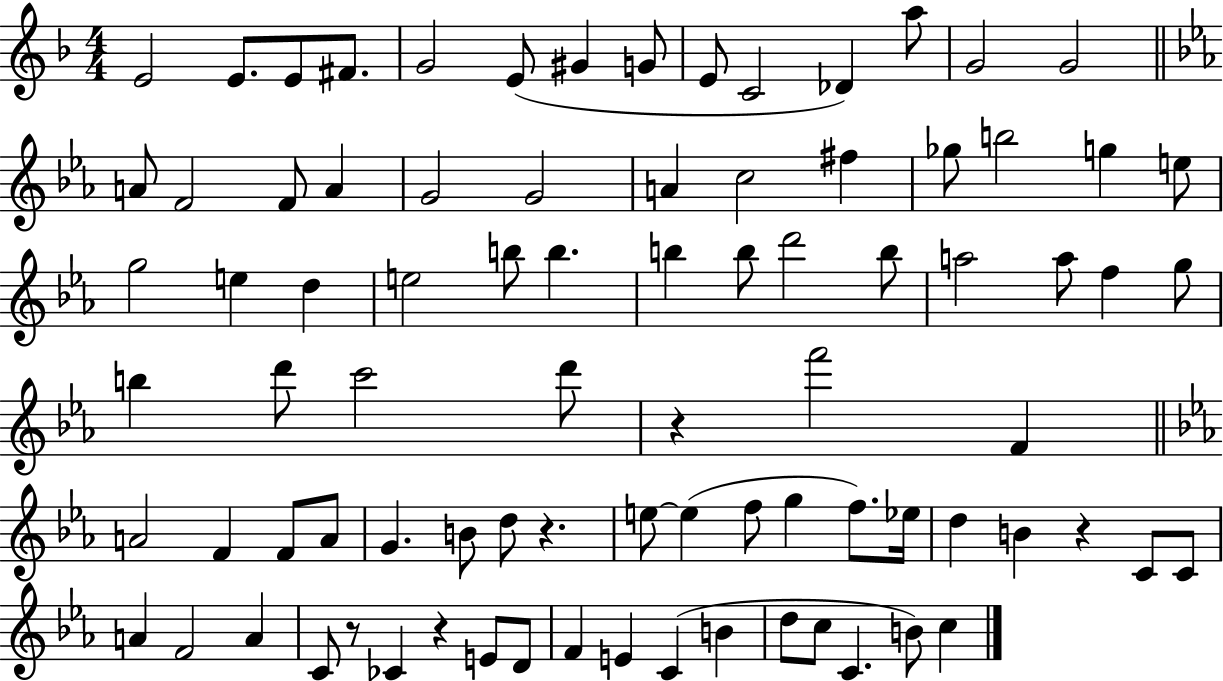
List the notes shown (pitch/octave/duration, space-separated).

E4/h E4/e. E4/e F#4/e. G4/h E4/e G#4/q G4/e E4/e C4/h Db4/q A5/e G4/h G4/h A4/e F4/h F4/e A4/q G4/h G4/h A4/q C5/h F#5/q Gb5/e B5/h G5/q E5/e G5/h E5/q D5/q E5/h B5/e B5/q. B5/q B5/e D6/h B5/e A5/h A5/e F5/q G5/e B5/q D6/e C6/h D6/e R/q F6/h F4/q A4/h F4/q F4/e A4/e G4/q. B4/e D5/e R/q. E5/e E5/q F5/e G5/q F5/e. Eb5/s D5/q B4/q R/q C4/e C4/e A4/q F4/h A4/q C4/e R/e Cb4/q R/q E4/e D4/e F4/q E4/q C4/q B4/q D5/e C5/e C4/q. B4/e C5/q